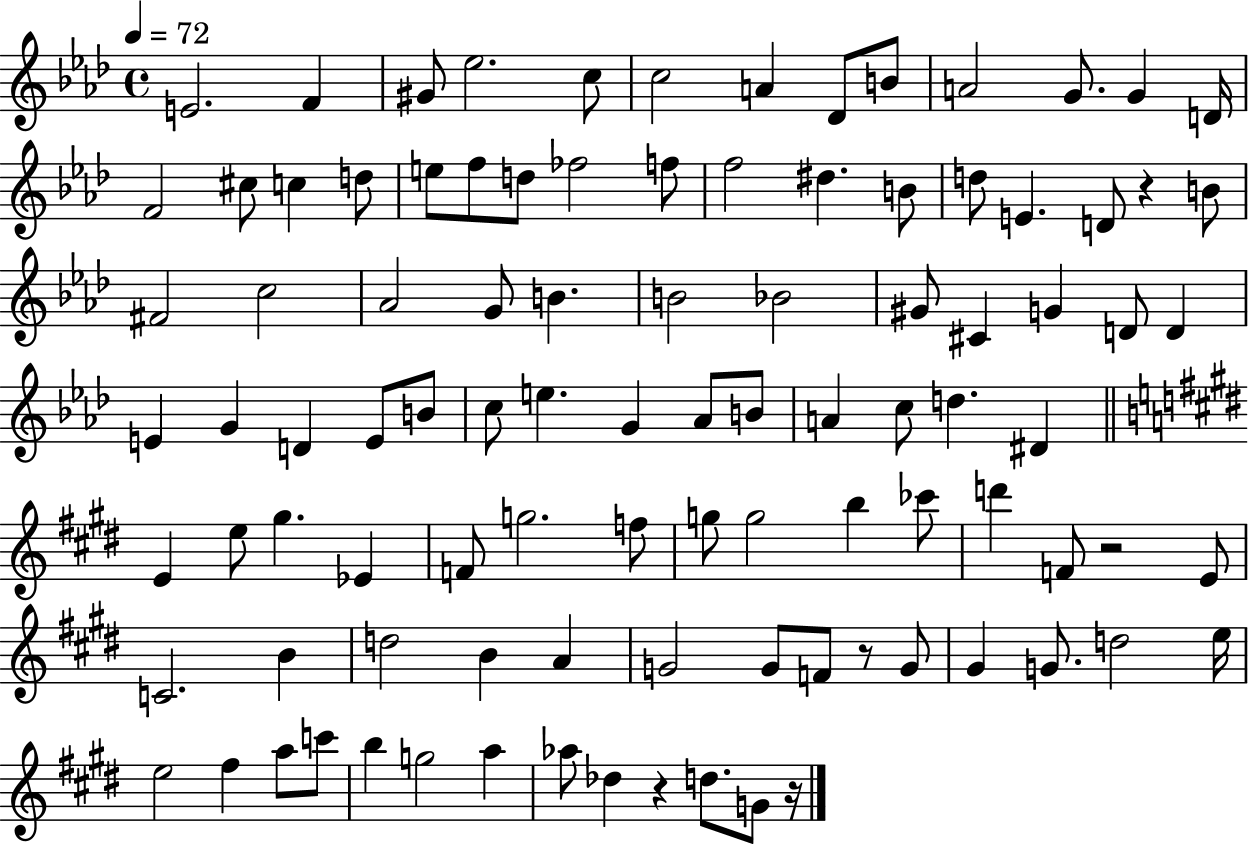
X:1
T:
M:C
L:1/8
Q:1/4=72
K:Ab
=E6 F2 | ^G e6 c | c4 =A2 D =B | =A4 G3/2 G2 =D/2 |
F4 ^c =c2 =d | =e f =d _f4 =f | f4 ^d3 =B | =d =E3 =D z2 =B |
^F4 c4 | A4 G =B3 | =B4 _B4 | ^G ^C2 =G2 =D =D2 |
=E2 G2 =D2 =E =B | c =e3 G2 A =B | =A2 c =d3 ^D2 ||
K:E
E2 e g3 _E2 | =F =g6 =f | =g =g4 b2 _c' | =d'2 =F z4 E |
=C6 B2 | =d4 B2 A2 | =G4 =G =F z =G | G2 =G3/2 =d4 e/2 |
e4 f2 a =c' | b2 =g4 a2 | _a _d2 z2 =d3/2 =G z/2 |]